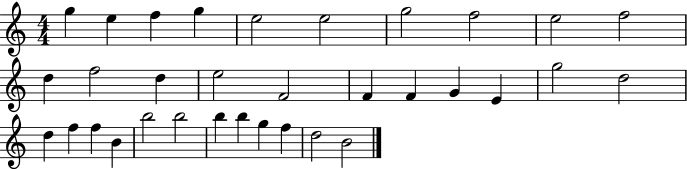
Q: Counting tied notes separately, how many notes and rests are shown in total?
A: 33